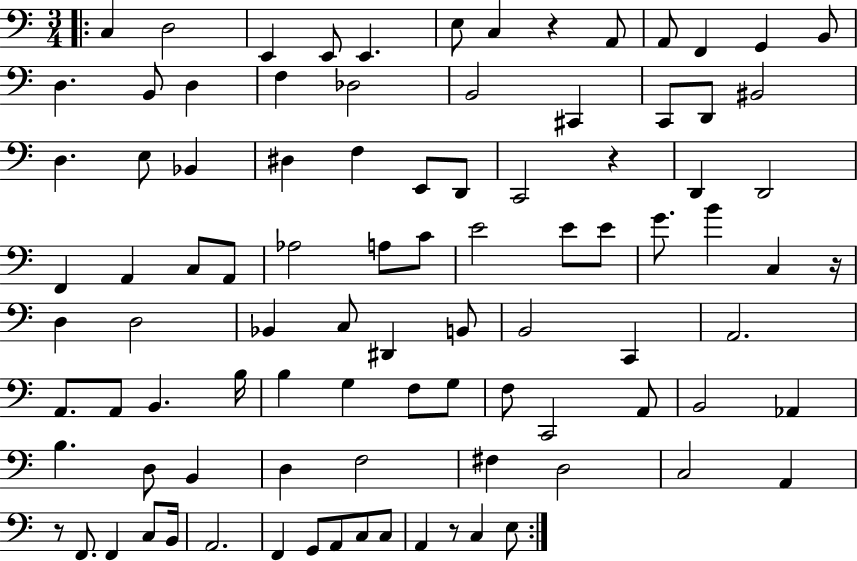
{
  \clef bass
  \numericTimeSignature
  \time 3/4
  \key c \major
  \repeat volta 2 { \bar ".|:" c4 d2 | e,4 e,8 e,4. | e8 c4 r4 a,8 | a,8 f,4 g,4 b,8 | \break d4. b,8 d4 | f4 des2 | b,2 cis,4 | c,8 d,8 bis,2 | \break d4. e8 bes,4 | dis4 f4 e,8 d,8 | c,2 r4 | d,4 d,2 | \break f,4 a,4 c8 a,8 | aes2 a8 c'8 | e'2 e'8 e'8 | g'8. b'4 c4 r16 | \break d4 d2 | bes,4 c8 dis,4 b,8 | b,2 c,4 | a,2. | \break a,8. a,8 b,4. b16 | b4 g4 f8 g8 | f8 c,2 a,8 | b,2 aes,4 | \break b4. d8 b,4 | d4 f2 | fis4 d2 | c2 a,4 | \break r8 f,8. f,4 c8 b,16 | a,2. | f,4 g,8 a,8 c8 c8 | a,4 r8 c4 e8 | \break }
}